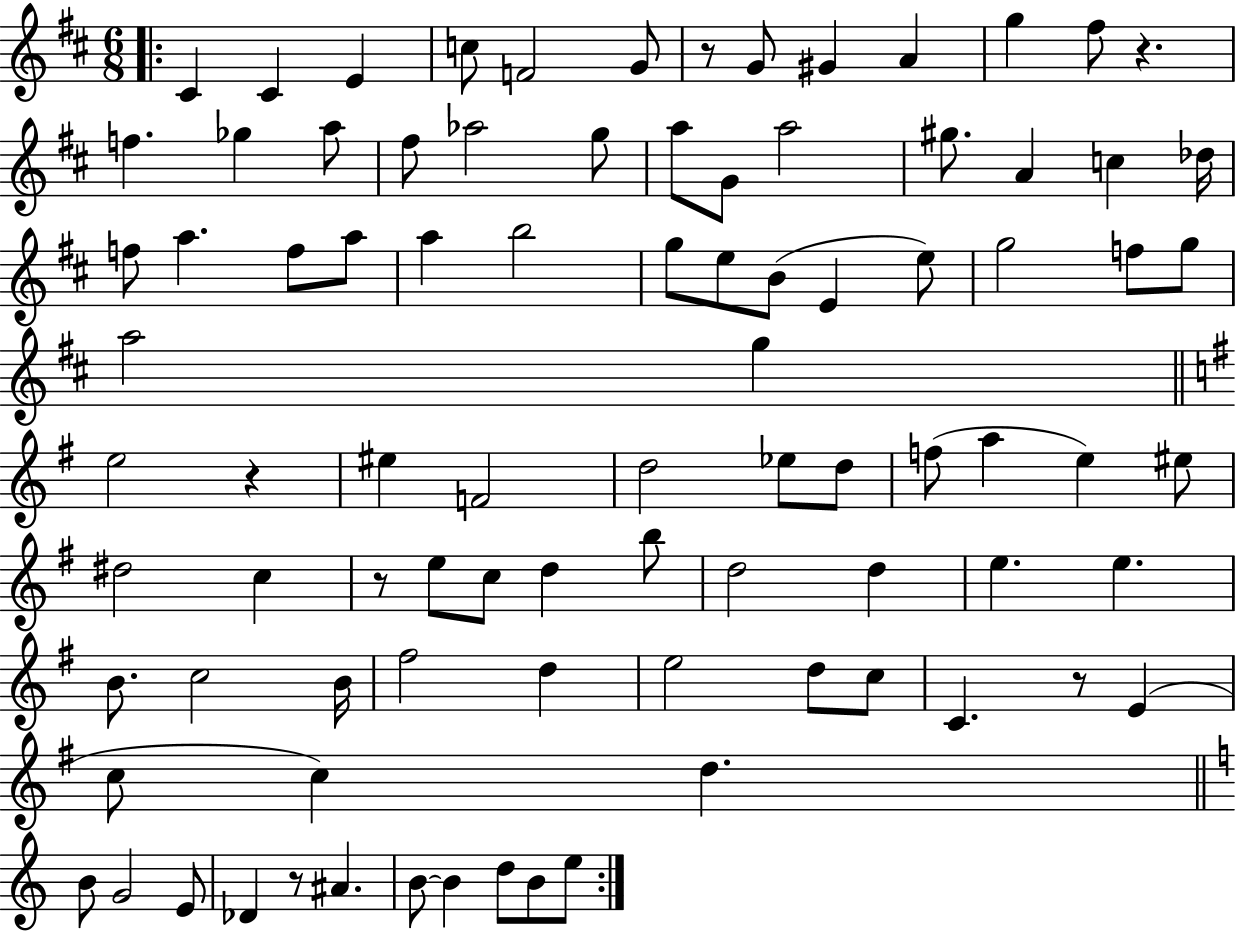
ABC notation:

X:1
T:
M:6/8
L:1/8
K:D
|: C2 C2 E2 | =c =F4 G | z G ^G2 A2 | g2 f z3 |
=f3 _g2 a | f _a4 g | a G a4 | ^g3/2 A2 =c2 _d/2 |
=f a3 =f a | a2 b4 | g e (B E2 e) | g4 =f g |
a4 g2 ||
K:G
e4 z2 | ^e2 =F4 | d4 _e d | (=f a2 e2) ^e |
^d4 c2 | z e c d2 b | d4 d2 | e3 e3 |
B3/2 c4 B/2 | f4 d2 | e4 d c | C3 z (E2 |
c c2) d3 ||
K:C
B G4 E | _D2 z ^A3 | B- B2 d B e :|